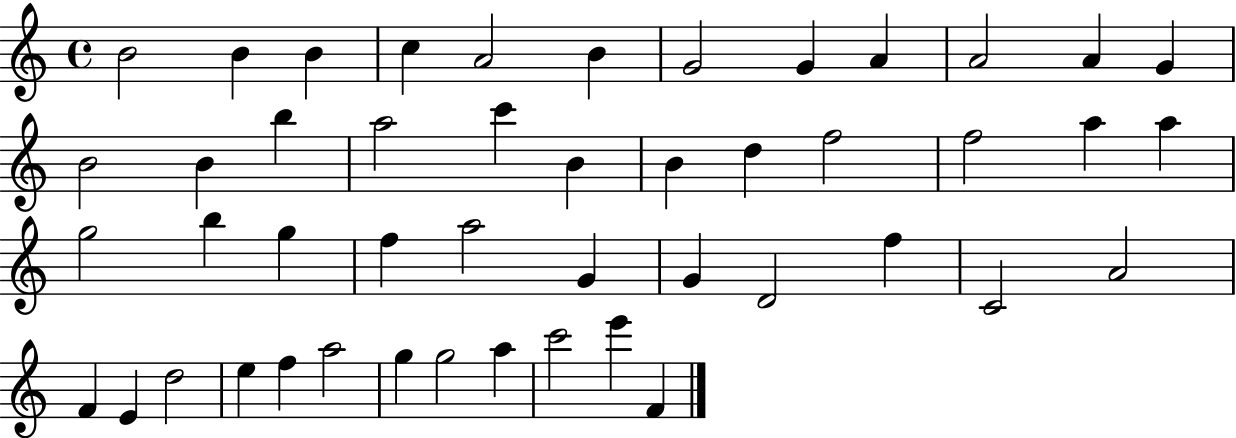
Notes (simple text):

B4/h B4/q B4/q C5/q A4/h B4/q G4/h G4/q A4/q A4/h A4/q G4/q B4/h B4/q B5/q A5/h C6/q B4/q B4/q D5/q F5/h F5/h A5/q A5/q G5/h B5/q G5/q F5/q A5/h G4/q G4/q D4/h F5/q C4/h A4/h F4/q E4/q D5/h E5/q F5/q A5/h G5/q G5/h A5/q C6/h E6/q F4/q